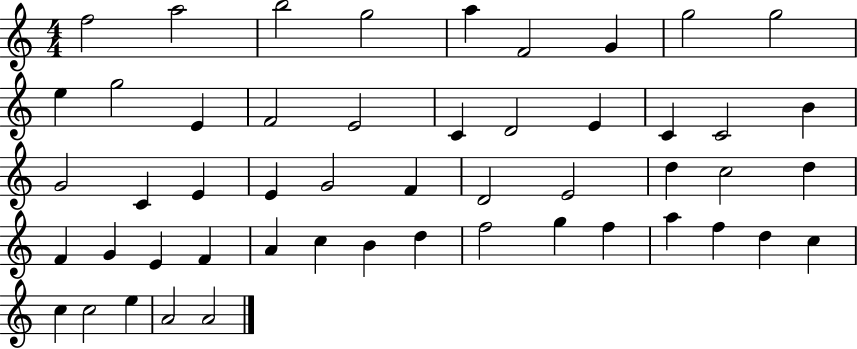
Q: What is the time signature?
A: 4/4